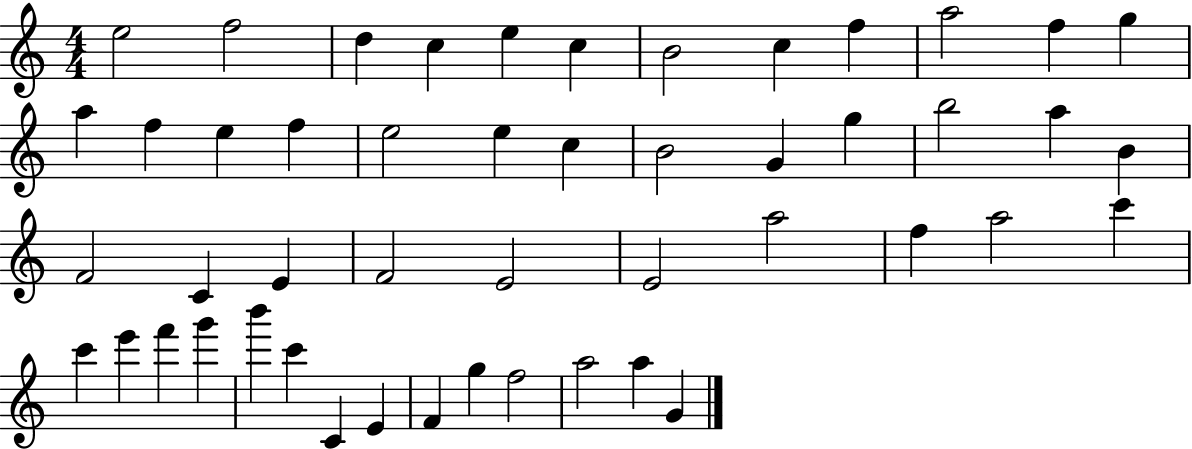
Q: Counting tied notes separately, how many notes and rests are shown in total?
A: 49